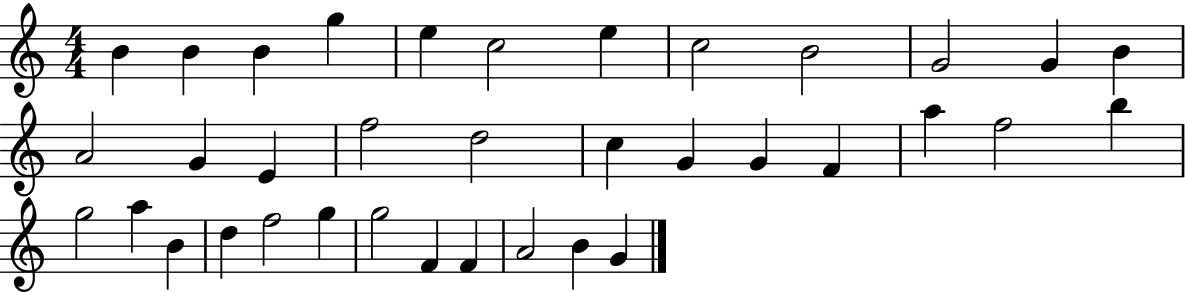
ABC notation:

X:1
T:
M:4/4
L:1/8
K:C
B2 B2 B2 g2 | e2 c4 e2 | c4 B4 | G4 G2 B2 |
A4 G2 E2 | f4 d4 | c2 G2 G2 F2 | a2 f4 b2 |
g4 a2 B2 | d2 f4 g2 | g4 F2 F2 | A4 B2 G2 |]